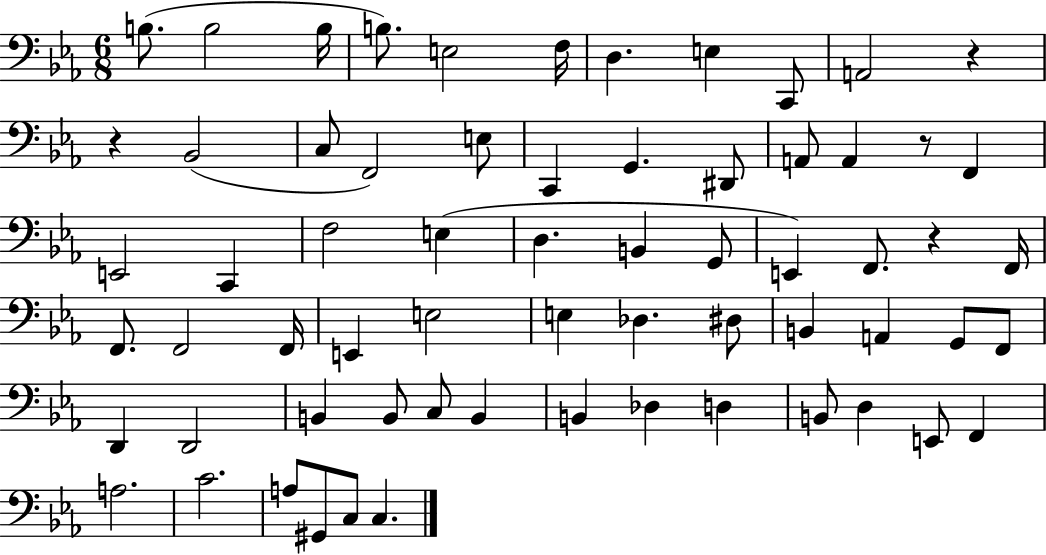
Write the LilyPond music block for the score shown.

{
  \clef bass
  \numericTimeSignature
  \time 6/8
  \key ees \major
  b8.( b2 b16 | b8.) e2 f16 | d4. e4 c,8 | a,2 r4 | \break r4 bes,2( | c8 f,2) e8 | c,4 g,4. dis,8 | a,8 a,4 r8 f,4 | \break e,2 c,4 | f2 e4( | d4. b,4 g,8 | e,4) f,8. r4 f,16 | \break f,8. f,2 f,16 | e,4 e2 | e4 des4. dis8 | b,4 a,4 g,8 f,8 | \break d,4 d,2 | b,4 b,8 c8 b,4 | b,4 des4 d4 | b,8 d4 e,8 f,4 | \break a2. | c'2. | a8 gis,8 c8 c4. | \bar "|."
}